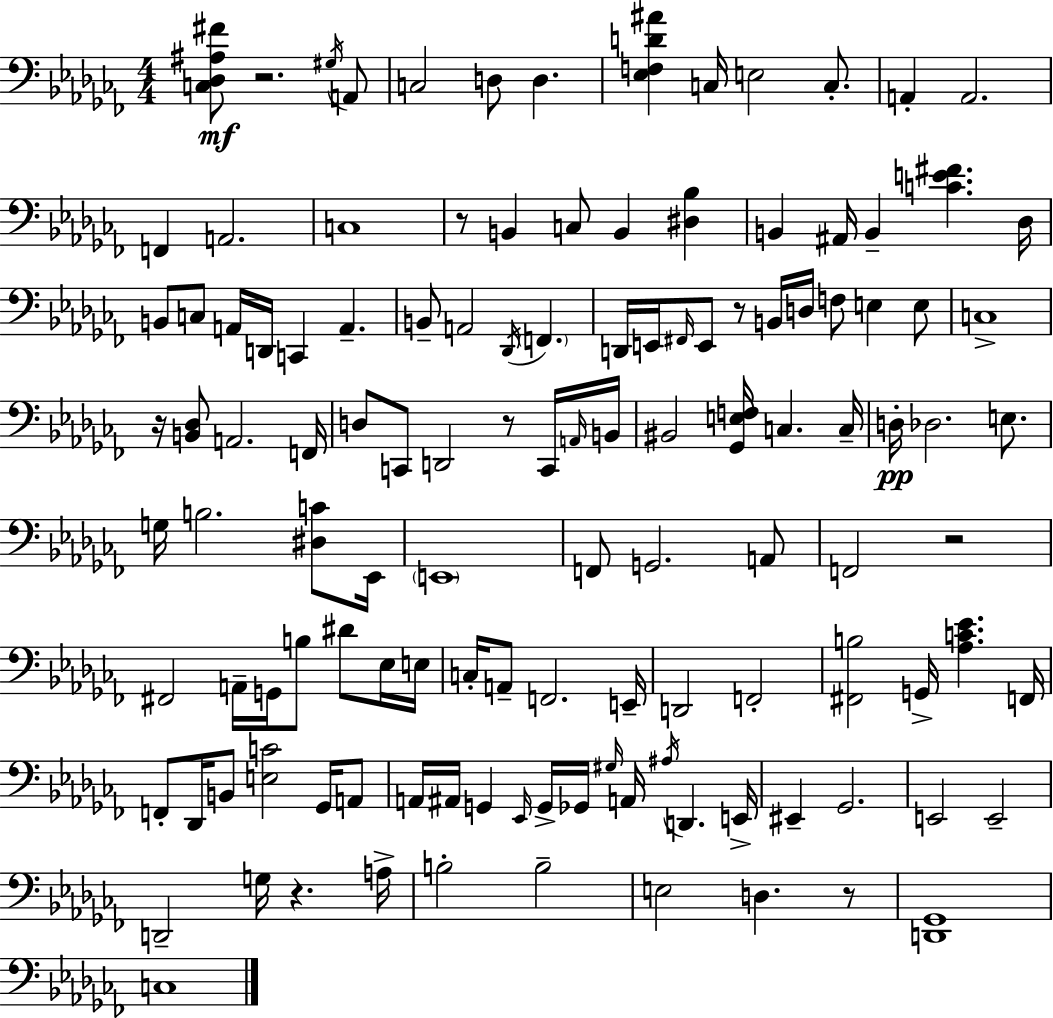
{
  \clef bass
  \numericTimeSignature
  \time 4/4
  \key aes \minor
  <c des ais fis'>8\mf r2. \acciaccatura { gis16 } a,8 | c2 d8 d4. | <ees f d' ais'>4 c16 e2 c8.-. | a,4-. a,2. | \break f,4 a,2. | c1 | r8 b,4 c8 b,4 <dis bes>4 | b,4 ais,16 b,4-- <c' e' fis'>4. des16 | \break b,8 c8 a,16 d,16 c,4 a,4.-- | b,8-- a,2 \acciaccatura { des,16 } \parenthesize f,4. | d,16 e,16 \grace { fis,16 } e,8 r8 b,16 d16 f8 e4 e8 | c1-> | \break r16 <b, des>8 a,2. f,16 | d8 c,8 d,2 r8 c,16 \grace { a,16 } b,16 | bis,2 <ges, e f>16 c4. c16-- | d16-.\pp des2. e8. | \break g16 b2. <dis c'>8 ees,16 | \parenthesize e,1 | f,8 g,2. a,8 | f,2 r2 | \break fis,2 a,16-- g,16 b8 dis'8 ees16 e16 | c16-. a,8-- f,2. e,16-- | d,2 f,2-. | <fis, b>2 g,16-> <aes c' ees'>4. f,16 | \break f,8-. des,16 b,8 <e c'>2 ges,16 a,8 | a,16 ais,16 g,4 \grace { ees,16 } g,16-> ges,16 \grace { gis16 } a,16 \acciaccatura { ais16 } d,4. e,16-> | eis,4-- ges,2. | e,2 e,2-- | \break d,2-- g16 r4. a16-> | b2-. b2-- | e2 d4. r8 | <d, ges,>1 | \break c1 | \bar "|."
}